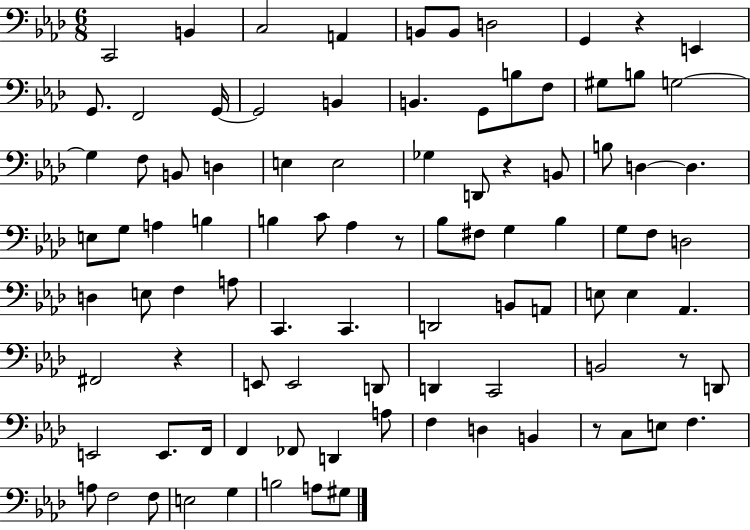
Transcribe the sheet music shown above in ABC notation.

X:1
T:
M:6/8
L:1/8
K:Ab clef=bass
C,,4 =B,,2 | C,4 =A,,2 | =B,, =B,, =D,4 | G,,2 z2 =E,,2 |
G,,3/2 F,,4 G,,/2- | G,,4 =B,,2 | =B,,3 G,, =B, F, | ^G, =B, =G,4- |
G,2 F, =B,, =D,2 | =E,2 =E,4 | _G,2 =D,, z2 =B,, | =B, =D,2- =D,3 |
=E, G, =A,2 =B,2 | =B,2 C A,2 z | B, ^F, G,2 B,2 | G, F, =D,4 |
=D,2 =E, F,2 =A, | C,,3 C,,3 | =D,,4 =B,, =A,, | =E, =E,2 A,,3 |
^F,,4 z2 | =E,, =E,,4 =D,, | =D,,2 C,,4 | =B,,4 z =D,, |
=E,,4 =E,,3/2 F,,/2 | F,,2 _F,, =D,,2 =A, | F,2 =D,2 =B,,2 | z C, =E, F,3 |
=A, F,4 F, | =E,4 G,2 | =B,4 =A, ^G, |]